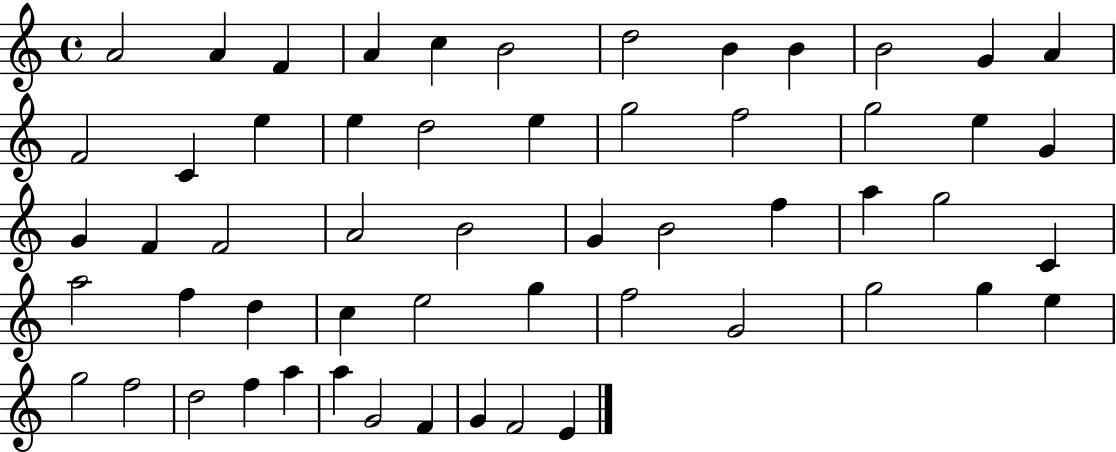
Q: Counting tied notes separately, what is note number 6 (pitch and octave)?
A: B4